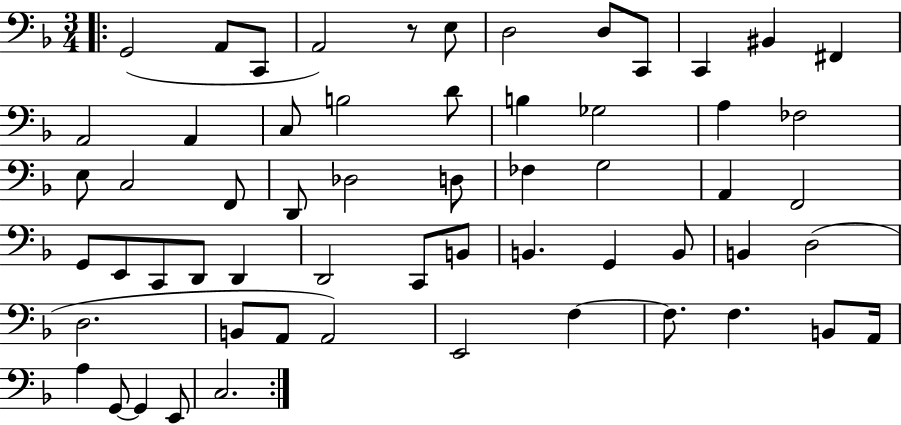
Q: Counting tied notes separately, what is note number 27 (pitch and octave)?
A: Fb3